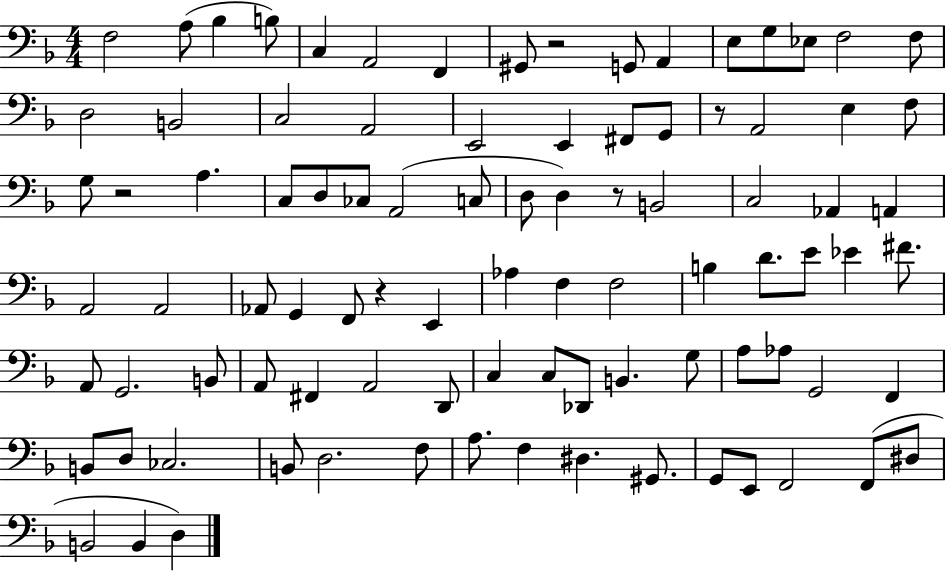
X:1
T:
M:4/4
L:1/8
K:F clef=bass
F,4 (A, B,2 =B,) | C,2 A,,4 F,,2 | ^G,, z4 =G,, A,,2 | E, G, _E, F,4 F, |
D,4 =B,,4 | C,4 A,,4 | E,,4 E,,2 ^F,, G,, | z A,,4 E,2 F, |
G, z4 A,3 | C, D, _C, (A,,4 =C, | D, D,2) z =B,,4 | C,4 _A,,2 =A,,2 |
A,,4 A,,4 | _A,, G,,2 F,, z2 E,,2 | _A,2 F,2 F,4 | =B,2 D3/2 E _E2 ^F3/2 |
A,, G,,6 =B,, | A,, ^F,,2 A,,4 D,, | C,2 C, _D,, =B,,3 G, | A, _A, G,,4 F,,2 |
=B,, D, _C,6 | =B,, D,6 F, | A,3/2 F,2 ^D,3 ^G,,3/2 | G,, E,, F,,4 (F,, ^D, |
=B,,4 =B,,2 D,2) |]